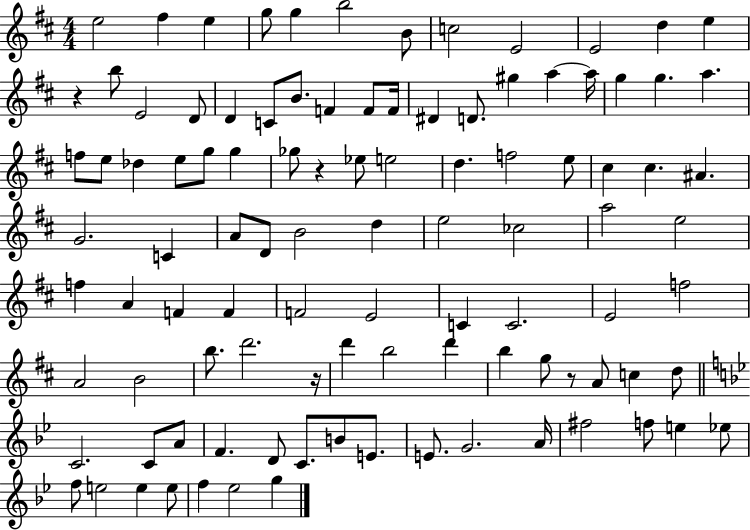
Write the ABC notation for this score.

X:1
T:
M:4/4
L:1/8
K:D
e4 f2 e2 | g g2 b4 B | =c4 E4 | E4 d2 e2 |
z2 b E4 D | D2 =C B3/2 =F2 =F =F/2 | ^D2 =D3/2 ^g2 a2- a/2 | g2 g3 a3 |
=f e _d2 e g g2 | _g z2 _e =e4 | d3 =f4 e | c2 c3 ^A3 |
G6 =C2 | A D B4 d2 | e4 _c4 | a4 e4 |
=f2 A2 =F2 =F2 | =F4 E4 | =C2 =C6 | E4 =f4 |
A4 B4 | b3/2 d'6 z/2 | d'2 b4 d'2 | b2 g z A =c2 d ||
K:Bb
C6 C A | F3 D C3/2 =B =E3/2 | =E3/2 G6 A/2 | ^f4 =f =e2 _e |
f =e4 =e2 =e | f2 e4 g2 |]